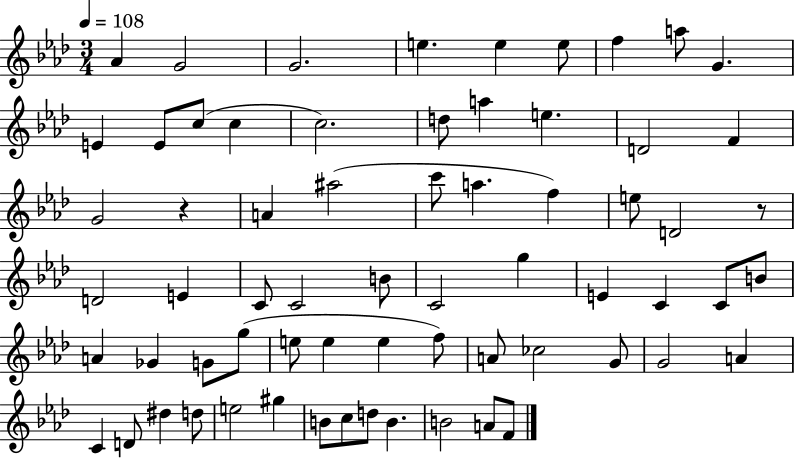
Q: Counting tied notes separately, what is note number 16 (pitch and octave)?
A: A5